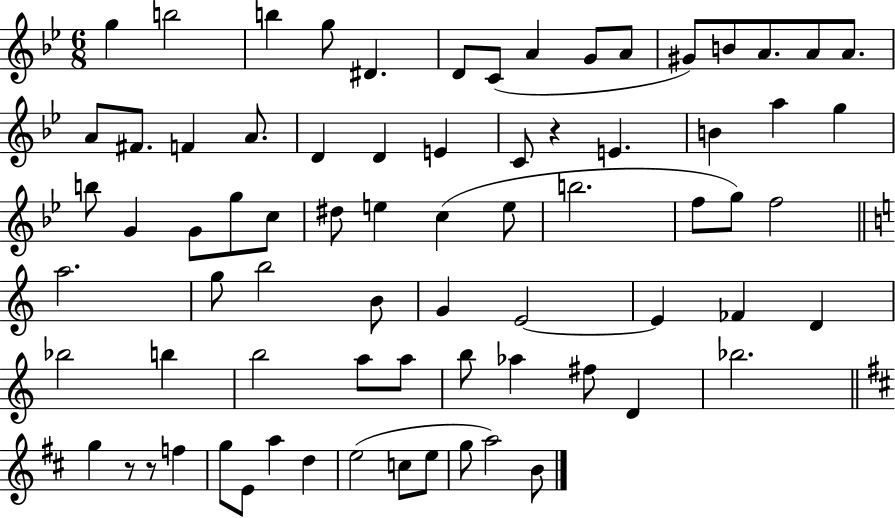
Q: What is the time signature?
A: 6/8